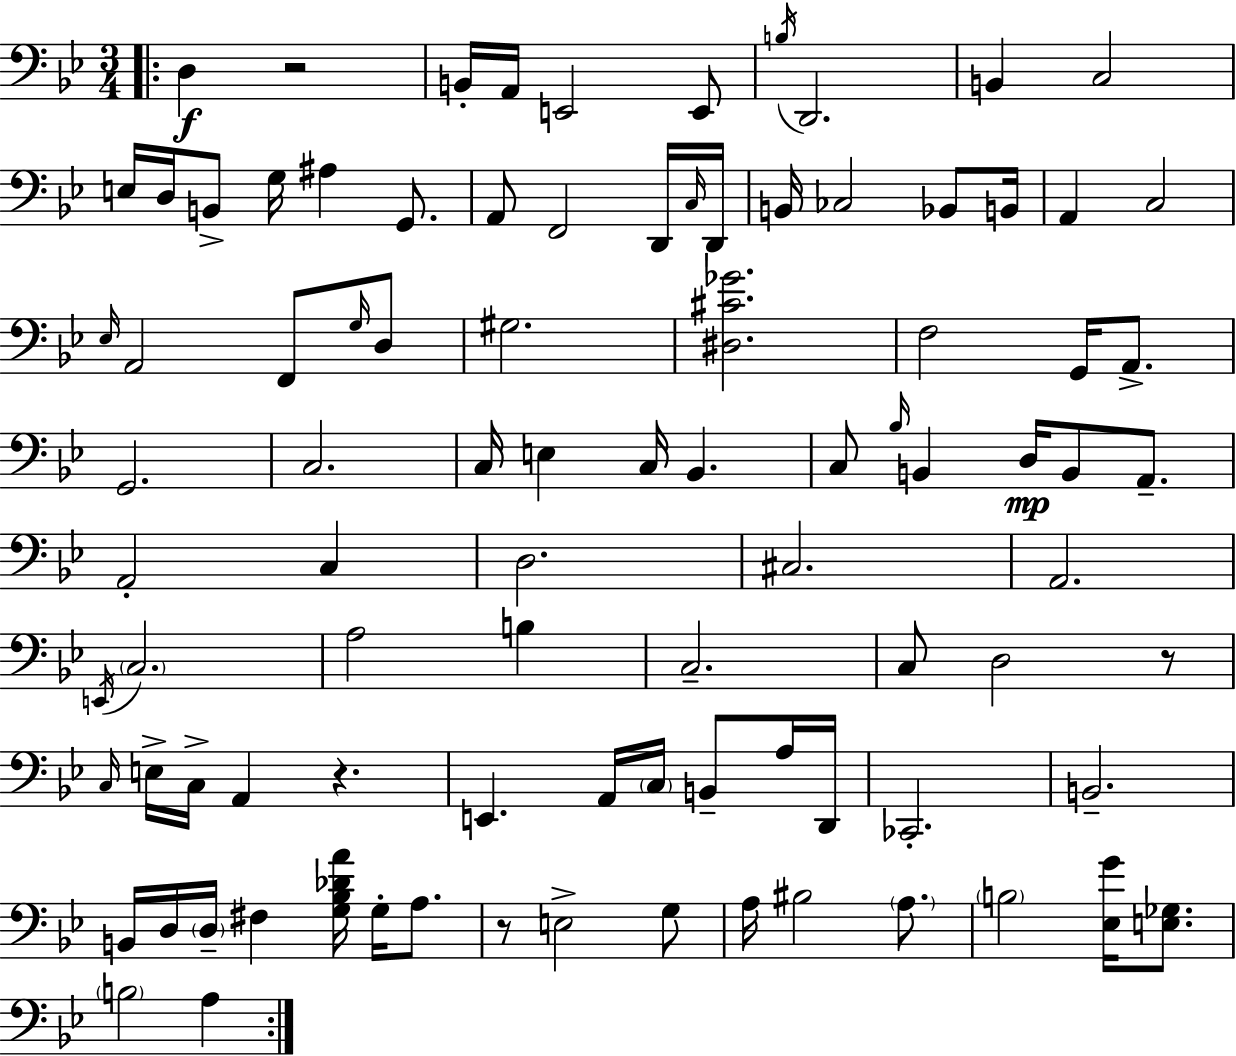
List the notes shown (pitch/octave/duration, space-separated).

D3/q R/h B2/s A2/s E2/h E2/e {B3/s} D2/h. B2/q C3/h E3/s D3/s B2/e G3/s A#3/q G2/e. A2/e F2/h D2/s {C3/s} D2/s B2/s Cb3/h Bb2/e B2/s A2/q C3/h {Eb3/s} A2/h F2/e {G3/s} D3/e G#3/h. [D#3,C#4,Gb4]/h. F3/h G2/s A2/e. G2/h. C3/h. C3/s E3/q C3/s Bb2/q. C3/e {Bb3/s} B2/q D3/s B2/e A2/e. A2/h C3/q D3/h. C#3/h. A2/h. {E2/s} C3/h. A3/h B3/q C3/h. C3/e D3/h R/e {C3/s} E3/s C3/s A2/q R/q. E2/q. A2/s C3/s B2/e A3/s D2/s Cb2/h. B2/h. B2/s D3/s D3/s F#3/q [G3,Bb3,Db4,A4]/s G3/s A3/e. R/e E3/h G3/e A3/s B#3/h A3/e. B3/h [Eb3,G4]/s [E3,Gb3]/e. B3/h A3/q